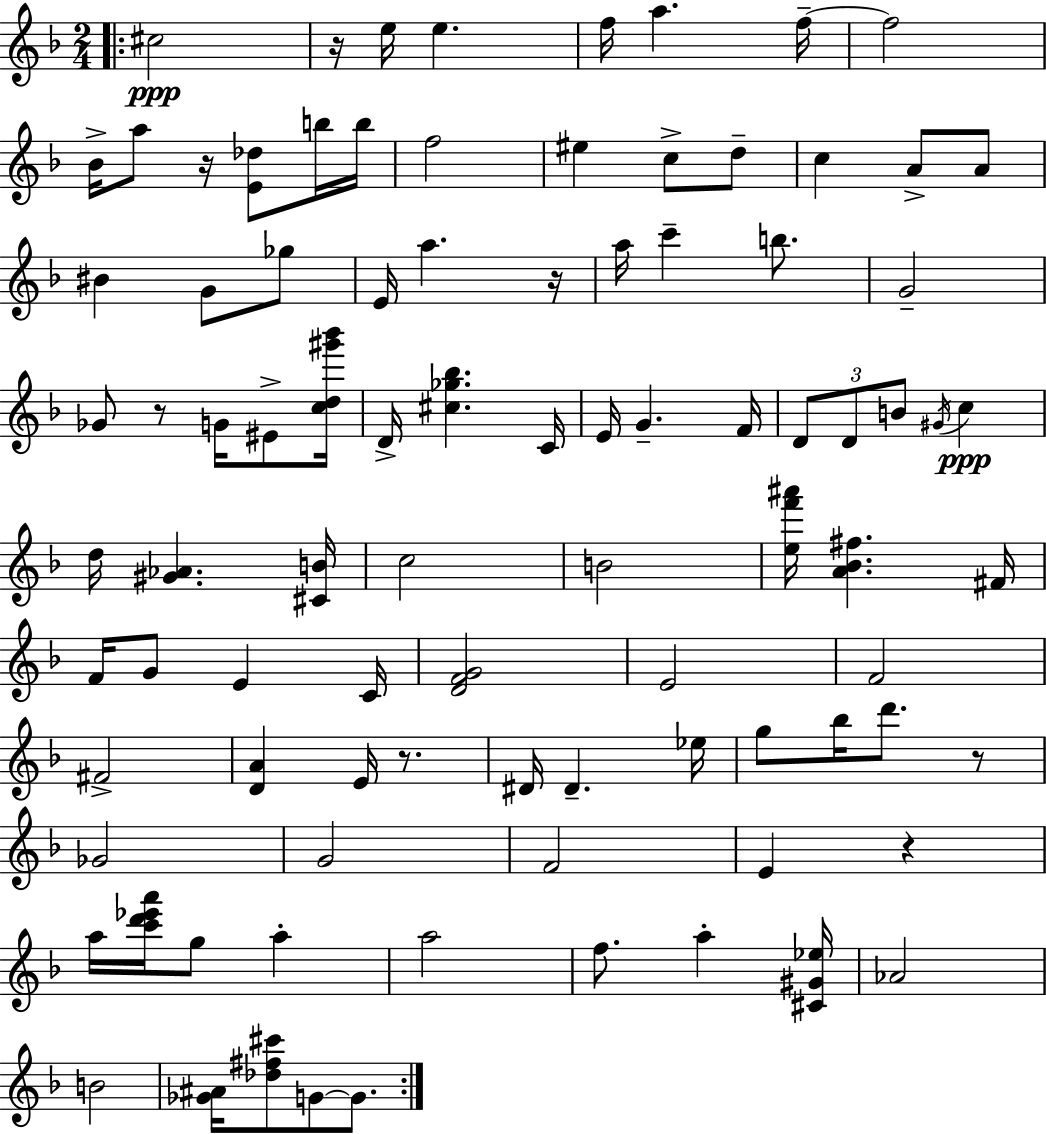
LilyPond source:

{
  \clef treble
  \numericTimeSignature
  \time 2/4
  \key d \minor
  \repeat volta 2 { \bar ".|:" cis''2\ppp | r16 e''16 e''4. | f''16 a''4. f''16--~ | f''2 | \break bes'16-> a''8 r16 <e' des''>8 b''16 b''16 | f''2 | eis''4 c''8-> d''8-- | c''4 a'8-> a'8 | \break bis'4 g'8 ges''8 | e'16 a''4. r16 | a''16 c'''4-- b''8. | g'2-- | \break ges'8 r8 g'16 eis'8-> <c'' d'' gis''' bes'''>16 | d'16-> <cis'' ges'' bes''>4. c'16 | e'16 g'4.-- f'16 | \tuplet 3/2 { d'8 d'8 b'8 } \acciaccatura { gis'16 } c''4\ppp | \break d''16 <gis' aes'>4. <cis' b'>16 | c''2 | b'2 | <e'' f''' ais'''>16 <a' bes' fis''>4. fis'16 | \break f'16 g'8 e'4 c'16 | <d' f' g'>2 | e'2 | f'2 | \break fis'2-> | <d' a'>4 e'16 r8. | dis'16 dis'4.-- ees''16 | g''8 bes''16 d'''8. r8 | \break ges'2 | g'2 | f'2 | e'4 r4 | \break a''16 <c''' d''' ees''' a'''>16 g''8 a''4-. | a''2 | f''8. a''4-. <cis' gis' ees''>16 | aes'2 | \break b'2 | <ges' ais'>16 <des'' fis'' cis'''>8 g'8~ g'8. | }
}